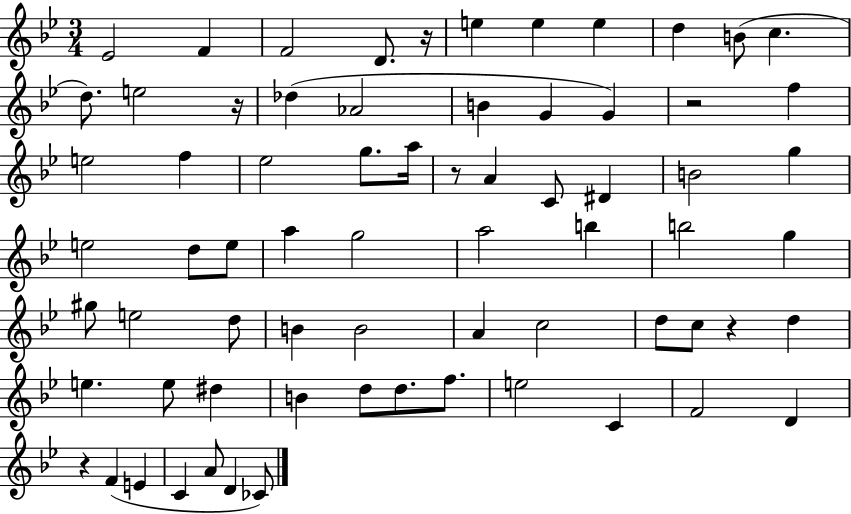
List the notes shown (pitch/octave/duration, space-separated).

Eb4/h F4/q F4/h D4/e. R/s E5/q E5/q E5/q D5/q B4/e C5/q. D5/e. E5/h R/s Db5/q Ab4/h B4/q G4/q G4/q R/h F5/q E5/h F5/q Eb5/h G5/e. A5/s R/e A4/q C4/e D#4/q B4/h G5/q E5/h D5/e E5/e A5/q G5/h A5/h B5/q B5/h G5/q G#5/e E5/h D5/e B4/q B4/h A4/q C5/h D5/e C5/e R/q D5/q E5/q. E5/e D#5/q B4/q D5/e D5/e. F5/e. E5/h C4/q F4/h D4/q R/q F4/q E4/q C4/q A4/e D4/q Cb4/e